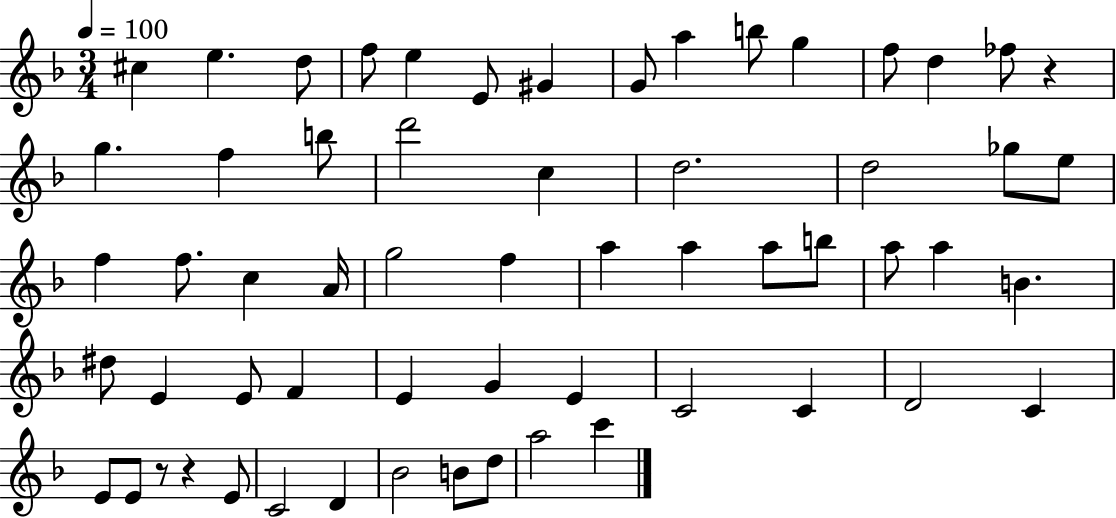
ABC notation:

X:1
T:
M:3/4
L:1/8
Q:1/4=100
K:F
^c2 e3 d | f e2 E ^G2 | G a2 =b g2 | f d2 _f z2 |
g3 f2 =b | d'4 c2 | d6 | d4 _g e |
f2 f3/2 c2 A/2 | g4 f2 | a2 a2 a =b | a a2 =B3 |
^d E2 E F2 | E2 G2 E2 | C4 C2 | D4 C2 |
E E z z2 E | C4 D2 | B4 =B d | a4 c'2 |]